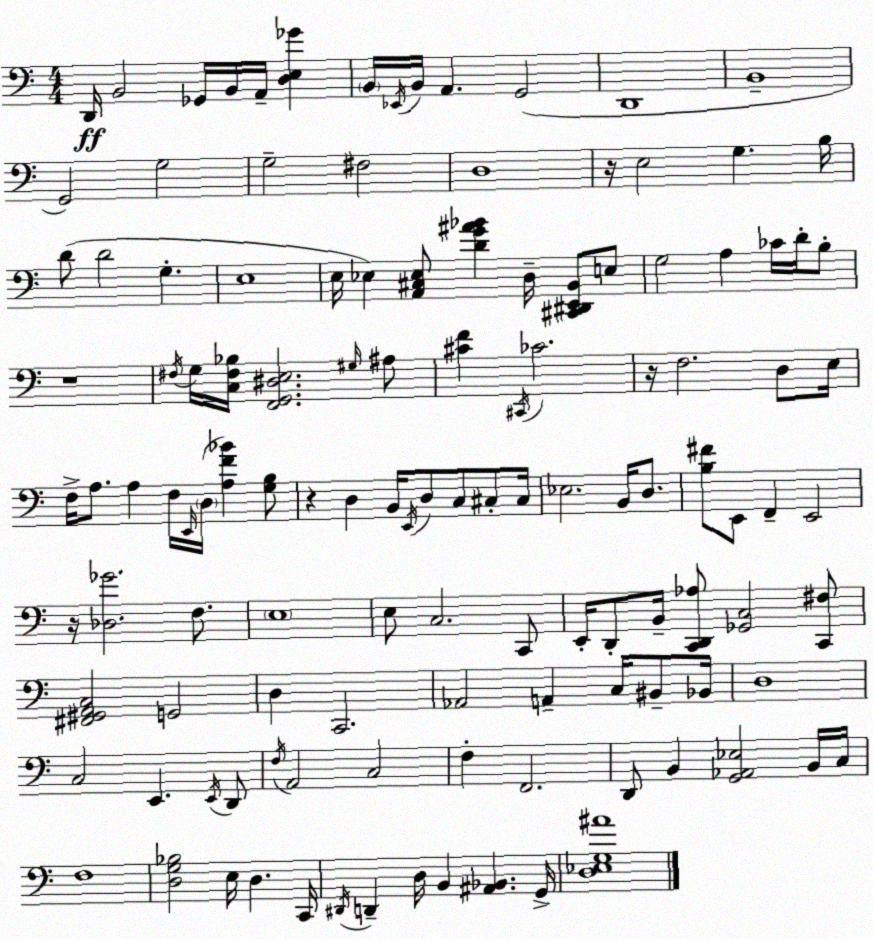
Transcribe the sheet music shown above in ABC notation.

X:1
T:
M:4/4
L:1/8
K:Am clef=bass
!ff!D,,/2 B,,4 _G,,/2 B,,/2 !tenuto!A,,/2 [D,E,_G]2 | B,,/2 {/_E,,/2} B,,/2 A,,3 (G,,4 | D,,8 | !tenuto!B,,8 |
G,,4) G,4 | !tenuto!G,4 ^F,4 | D,8 | z/2 E,4 G,3 B,/2 |
(D D4 .G,3 | E,8 | E,/2 _E,2) [A,,^C,_E,] [DG^A_B]2 !tenuto!D,/2 [^C,,^D,,=E,,=B,,] =E, | G,4 A,2 _C/2 .D/2 .B, |
z8 | {/^F,/2} G,/2 [C,^F,_B,]/2 [=F,,G,,^D,E,]6 {^G,/2} ^A, | [^CF]2 {/^C,,/2} _C6 | z/2 F,6 D, E,/2 |
!accent!F,/2 A,3/2 A,2 F,/2 {E,,/2} (D,/2 [A,F_B]2) [G,=B,] | z2 D,2 B,,/2 {/E,,/2} D, C, .^C, ^C,/2 | _E,6 B,,/2 D,3/2 | [B,^F] E,, !tenuto!=F,,2 E,,4 |
z/2 [_D,_G]6 F,3/2 | E,8 | E, C,6 C,, | .E,,/2 .D,, !tenuto!B,,/2 [C,,D,,_A,] [_G,,C,]4 [C,,^F,] |
[^F,,^G,,A,,C,]4 =G,,4 | D,2 C,,6 | _A,,4 !tenuto!=A,,2 C,/2 !tenuto!^B,, _B,,/2 | D,8 |
C,4 E,,3 {/E,,/2} D,, | {/F,/2} A,,4 C,4 | .F,2 F,,6 | D,, B,,2 [G,,_A,,_E,]4 B,,/2 C,/2 |
F,8 | [D,G,_B,]4 E,/2 D,3 C,,/2 | {/^D,,/2} !tenuto!=D,,2 =D,/2 B,,2 [^A,,_B,,]3 !accent!G,,/2 | [D,_E,G,^A]8 |]